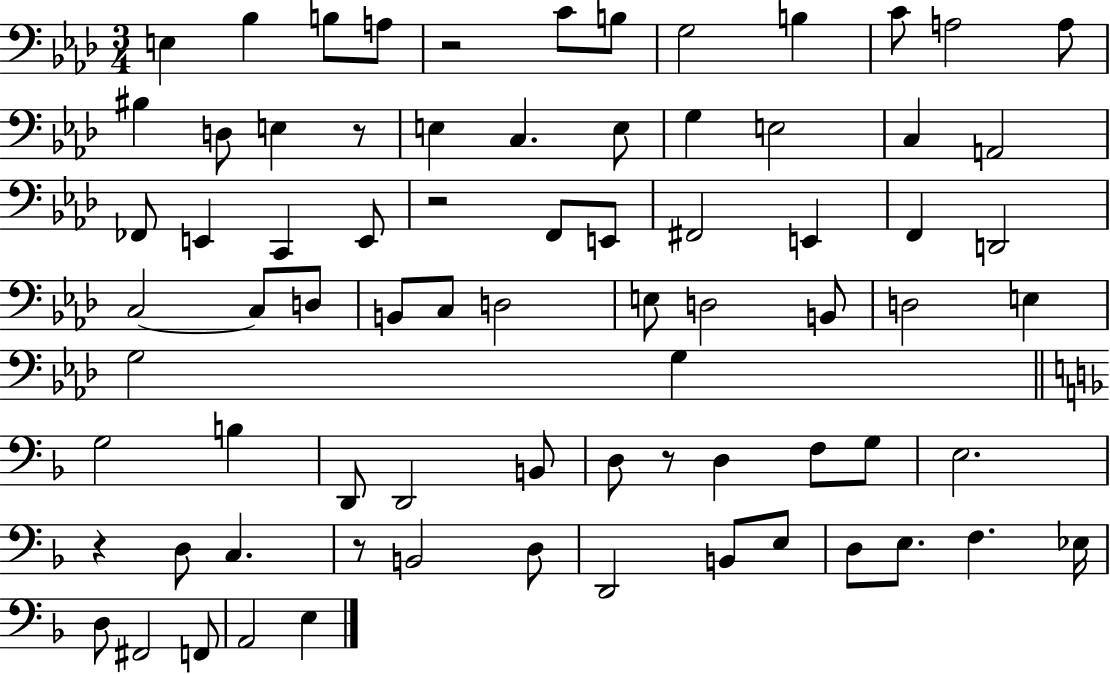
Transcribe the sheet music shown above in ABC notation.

X:1
T:
M:3/4
L:1/8
K:Ab clef=bass
=E,2 B,2 =B, =A, | z4 C =B, | G,4 =B,2 | C =A,4 =A, |
^B,2 =D, =E,2 z | =E,2 C,3 =E, | G,2 =E,4 | C,2 =A,,4 |
_F,, =E,,2 C,,2 =E,, | z4 F,, =E,, | ^F,,4 =E,,2 | F,,2 =D,,4 |
C,4- C, =D, | =B,, C, =D,4 | =E, =D,4 =B,, | =D,4 =E,2 |
G,4 G,2 ||
K:F clef=bass
G,4 =B,2 | D,, D,,4 =B,, | D, z D,2 F, G, | E,6 |
z2 D, C,3 | z =B,,4 D, | D,,4 =B,, E, | D, E,3/2 F,3 _E,/2 |
D, ^F,,4 =F,, | A,,4 E,2 |]